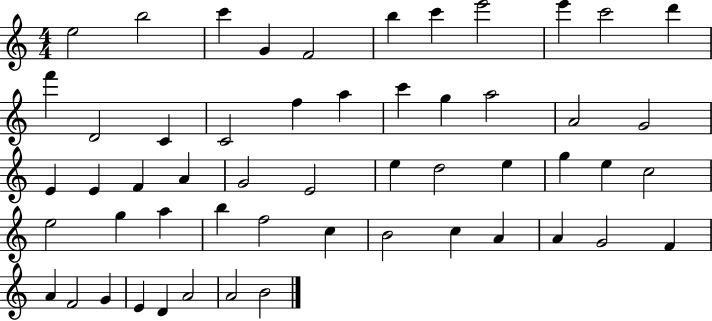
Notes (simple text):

E5/h B5/h C6/q G4/q F4/h B5/q C6/q E6/h E6/q C6/h D6/q F6/q D4/h C4/q C4/h F5/q A5/q C6/q G5/q A5/h A4/h G4/h E4/q E4/q F4/q A4/q G4/h E4/h E5/q D5/h E5/q G5/q E5/q C5/h E5/h G5/q A5/q B5/q F5/h C5/q B4/h C5/q A4/q A4/q G4/h F4/q A4/q F4/h G4/q E4/q D4/q A4/h A4/h B4/h